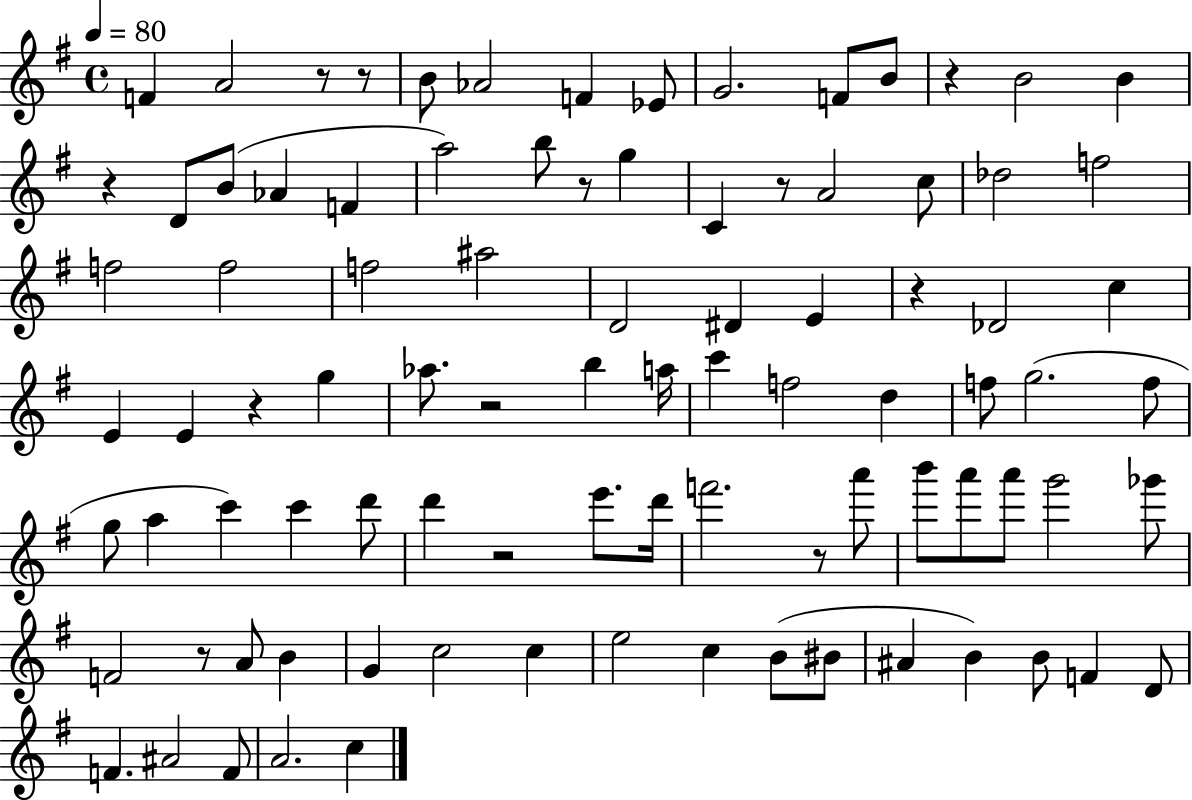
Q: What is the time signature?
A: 4/4